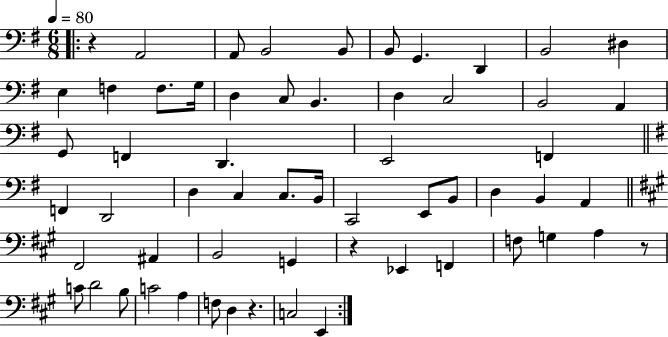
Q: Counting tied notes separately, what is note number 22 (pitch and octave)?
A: F2